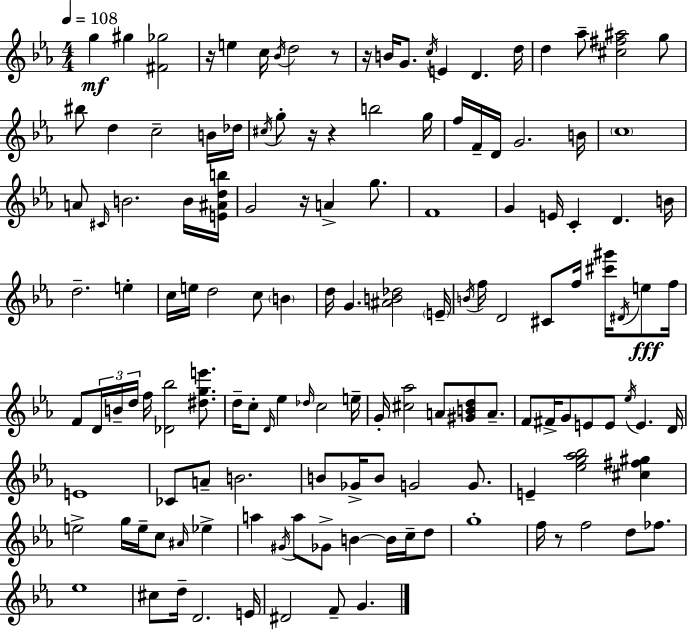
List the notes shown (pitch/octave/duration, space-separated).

G5/q G#5/q [F#4,Gb5]/h R/s E5/q C5/s {Bb4/s} D5/h R/e R/s B4/s G4/e. {C5/s} E4/q D4/q. D5/s D5/q Ab5/e [C#5,F#5,A#5]/h G5/e B#5/e D5/q C5/h B4/s Db5/s {C#5/s} G5/e R/s R/q B5/h G5/s F5/s F4/s D4/s G4/h. B4/s C5/w A4/e {C#4/s} B4/h. B4/s [E4,A#4,D5,B5]/s G4/h R/s A4/q G5/e. F4/w G4/q E4/s C4/q D4/q. B4/s D5/h. E5/q C5/s E5/s D5/h C5/e B4/q D5/s G4/q. [A#4,B4,Db5]/h E4/s {B4/s} F5/s D4/h C#4/e F5/s [C#6,G#6]/s {D#4/s} E5/e F5/s F4/e 3(D4/s B4/s D5/s) F5/s [Db4,Bb5]/h [D#5,G5,E6]/e. D5/s C5/e {D4/s} Eb5/q {Db5/s} C5/h E5/s G4/s [C#5,Ab5]/h A4/e [G#4,B4,D5]/e A4/e. F4/e F#4/s G4/e E4/e E4/e {Eb5/s} E4/q. D4/s E4/w Cb4/e A4/e B4/h. B4/e Gb4/s B4/e G4/h G4/e. E4/q [Eb5,G5,Ab5,Bb5]/h [C#5,F#5,G#5]/q E5/h G5/s E5/s C5/e {A#4/s} Eb5/q A5/q {G#4/s} A5/e Gb4/e B4/q B4/s C5/s D5/e G5/w F5/s R/e F5/h D5/e Fb5/e. Eb5/w C#5/e D5/s D4/h. E4/s D#4/h F4/e G4/q.